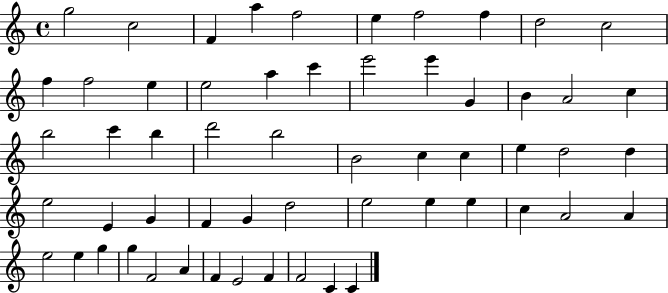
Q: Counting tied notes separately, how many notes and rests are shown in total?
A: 57